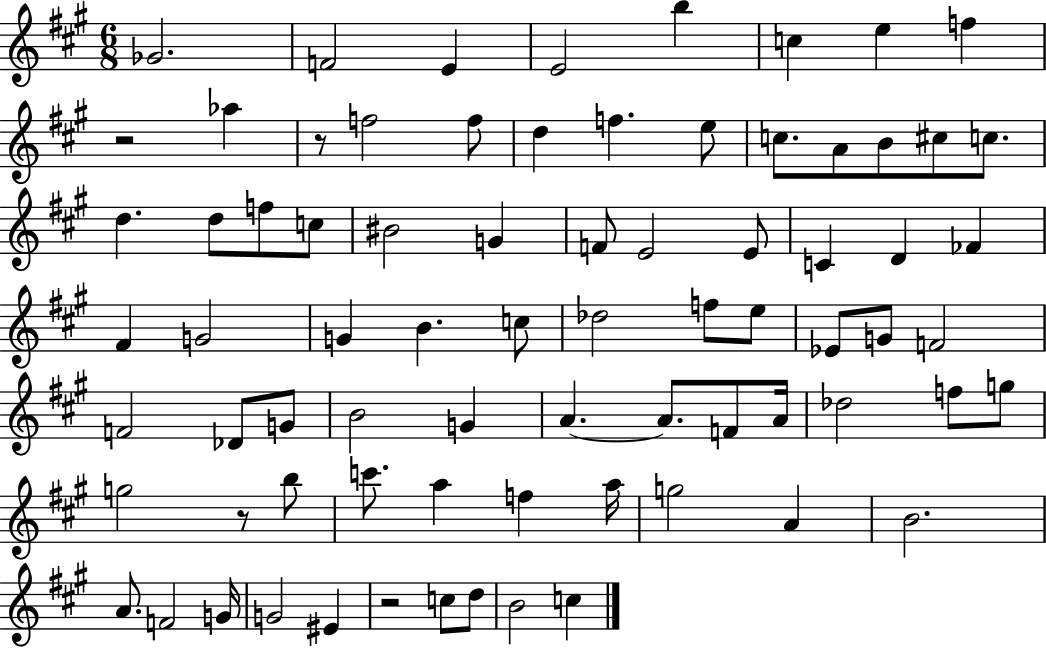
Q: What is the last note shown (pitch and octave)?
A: C5